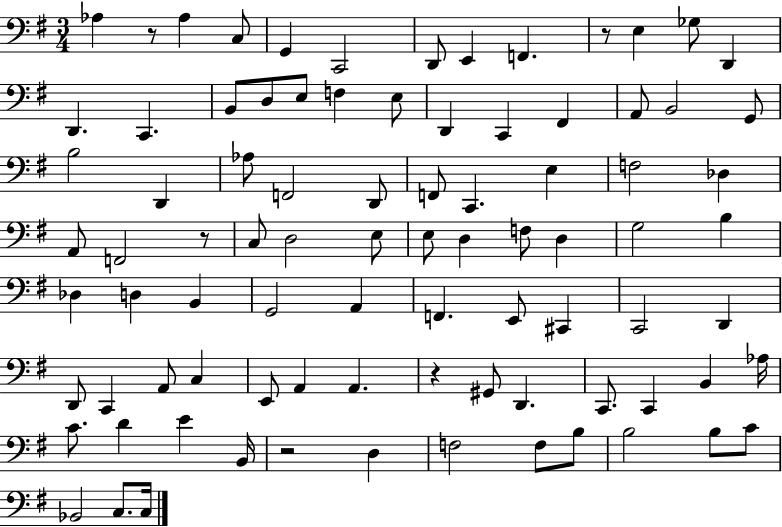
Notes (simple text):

Ab3/q R/e Ab3/q C3/e G2/q C2/h D2/e E2/q F2/q. R/e E3/q Gb3/e D2/q D2/q. C2/q. B2/e D3/e E3/e F3/q E3/e D2/q C2/q F#2/q A2/e B2/h G2/e B3/h D2/q Ab3/e F2/h D2/e F2/e C2/q. E3/q F3/h Db3/q A2/e F2/h R/e C3/e D3/h E3/e E3/e D3/q F3/e D3/q G3/h B3/q Db3/q D3/q B2/q G2/h A2/q F2/q. E2/e C#2/q C2/h D2/q D2/e C2/q A2/e C3/q E2/e A2/q A2/q. R/q G#2/e D2/q. C2/e. C2/q B2/q Ab3/s C4/e. D4/q E4/q B2/s R/h D3/q F3/h F3/e B3/e B3/h B3/e C4/e Bb2/h C3/e. C3/s